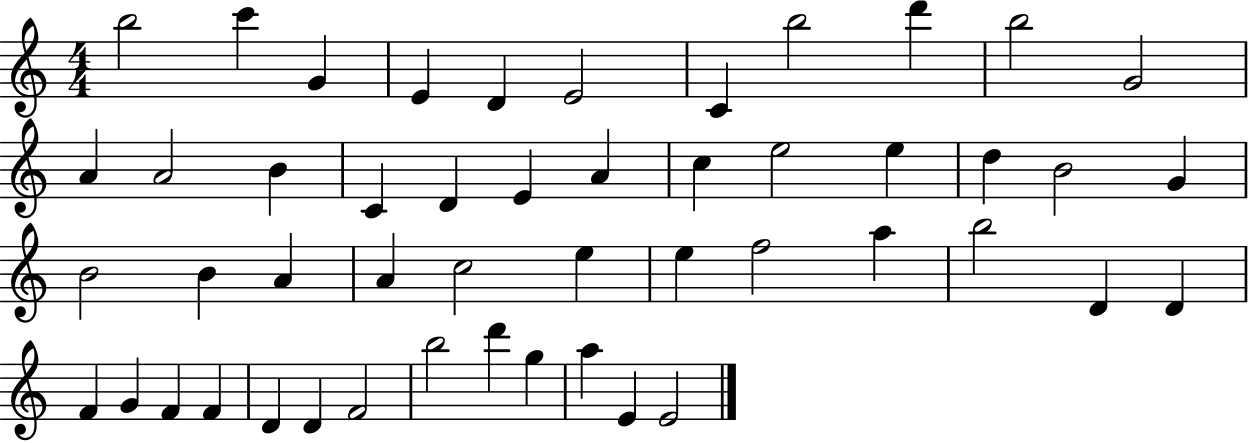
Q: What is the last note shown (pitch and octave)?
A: E4